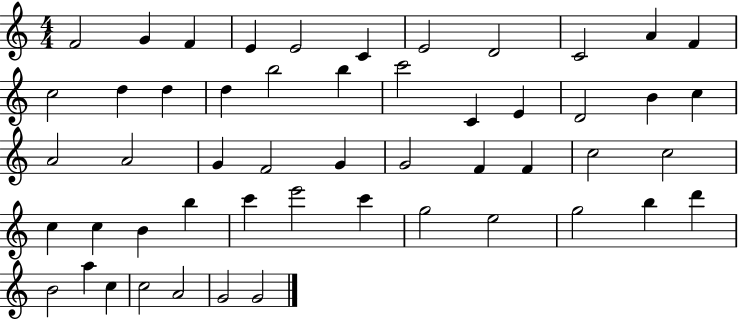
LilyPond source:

{
  \clef treble
  \numericTimeSignature
  \time 4/4
  \key c \major
  f'2 g'4 f'4 | e'4 e'2 c'4 | e'2 d'2 | c'2 a'4 f'4 | \break c''2 d''4 d''4 | d''4 b''2 b''4 | c'''2 c'4 e'4 | d'2 b'4 c''4 | \break a'2 a'2 | g'4 f'2 g'4 | g'2 f'4 f'4 | c''2 c''2 | \break c''4 c''4 b'4 b''4 | c'''4 e'''2 c'''4 | g''2 e''2 | g''2 b''4 d'''4 | \break b'2 a''4 c''4 | c''2 a'2 | g'2 g'2 | \bar "|."
}